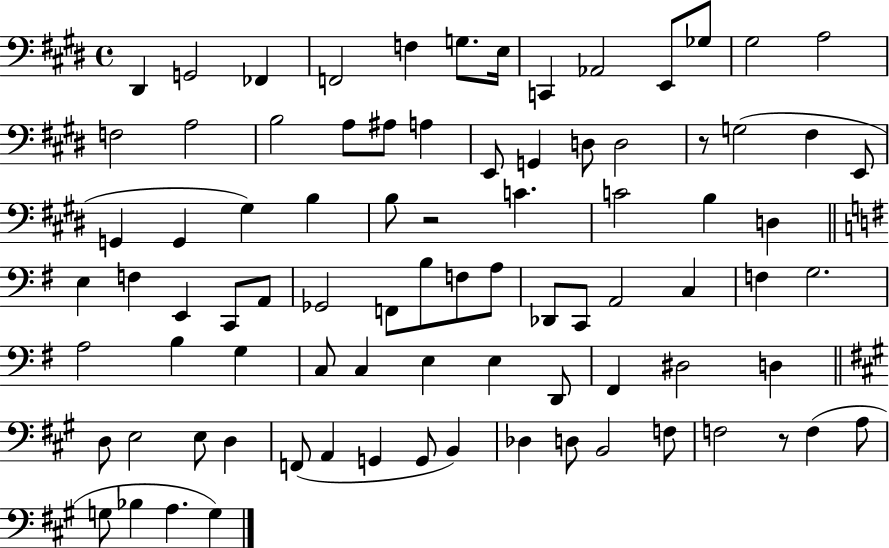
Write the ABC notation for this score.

X:1
T:
M:C
L:1/8
K:E clef=bass
D,,2 =G,,4 _F,,2 | =F,,4 =F,2 =G,3/2 E,/2 | =C,,2 _A,,4 E,, _G, | G,4 A,4 |
=F,4 A,4 | B,4 A, ^A, =A,2 | E,, =G,,2 =D, =D,4 | z (=G,4 F,2 E,, |
=G,,2 =G,,2 ^G,2) B,2 | B, z4 =C3 | =C4 B,2 =D,2 ||
K:G clef=bass
E,2 =F,2 E,,2 C,, A,, | _G,,4 =F,, B, =F, A, | _D,, C,, A,,4 C,2 | =F,2 G,6 |
A,4 B,2 G,2 | C, C,2 E,2 E,2 D,, | F,,2 ^D,4 =D,2 ||
K:A clef=bass
D, E,4 E, D,2 | (=F,, A,,2 =G,,2 =G,, B,,2) | _D,2 =D, B,,4 =F, | =F,4 z (=F,2 A, |
=G, _B,2 A,3 =G,2) |]